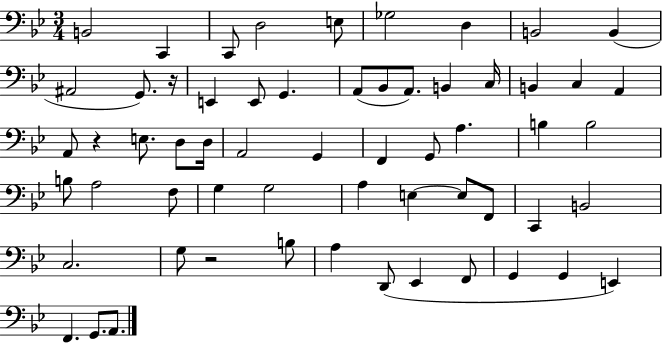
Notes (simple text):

B2/h C2/q C2/e D3/h E3/e Gb3/h D3/q B2/h B2/q A#2/h G2/e. R/s E2/q E2/e G2/q. A2/e Bb2/e A2/e. B2/q C3/s B2/q C3/q A2/q A2/e R/q E3/e. D3/e D3/s A2/h G2/q F2/q G2/e A3/q. B3/q B3/h B3/e A3/h F3/e G3/q G3/h A3/q E3/q E3/e F2/e C2/q B2/h C3/h. G3/e R/h B3/e A3/q D2/e Eb2/q F2/e G2/q G2/q E2/q F2/q. G2/e. A2/e.